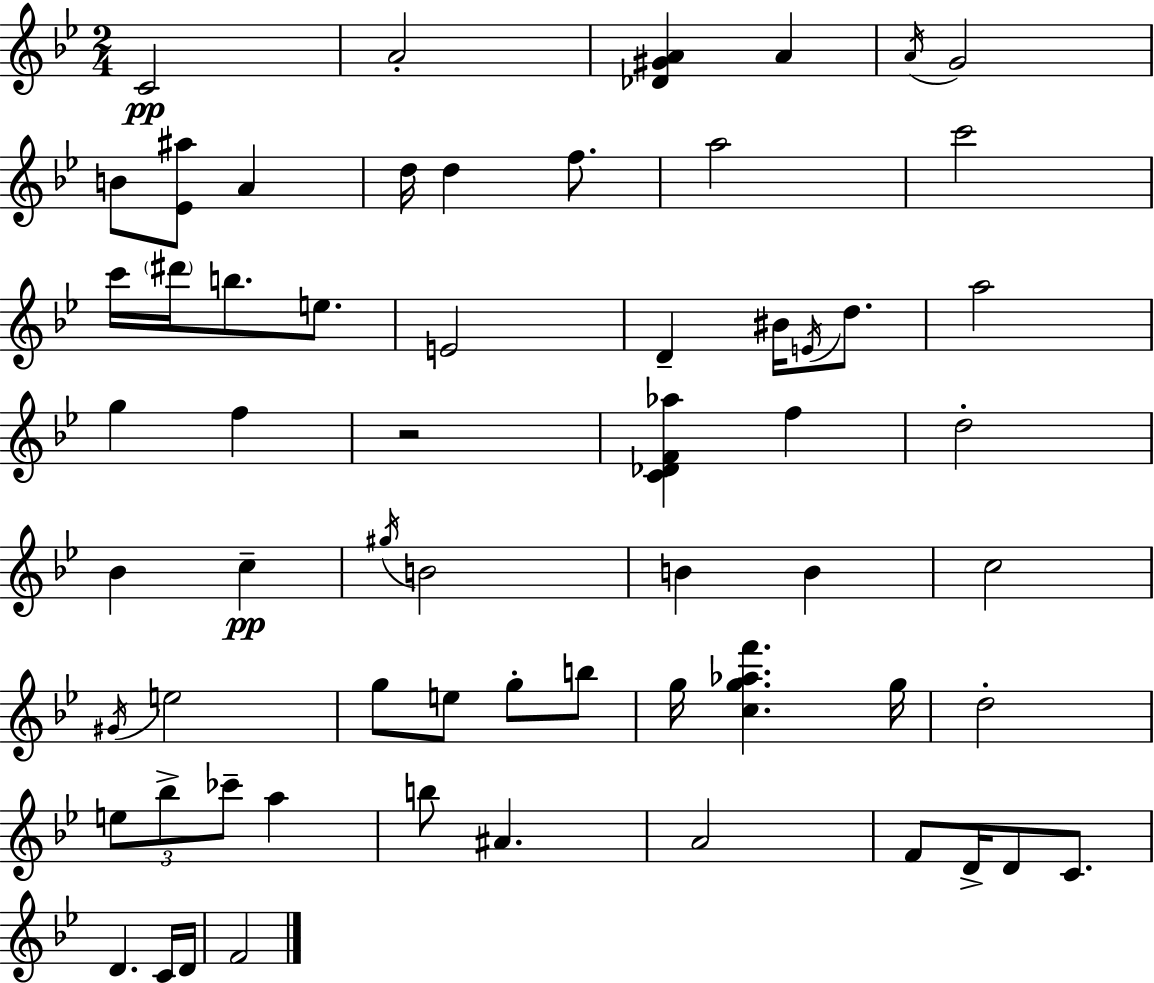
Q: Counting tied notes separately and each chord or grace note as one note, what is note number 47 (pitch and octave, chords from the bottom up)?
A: E5